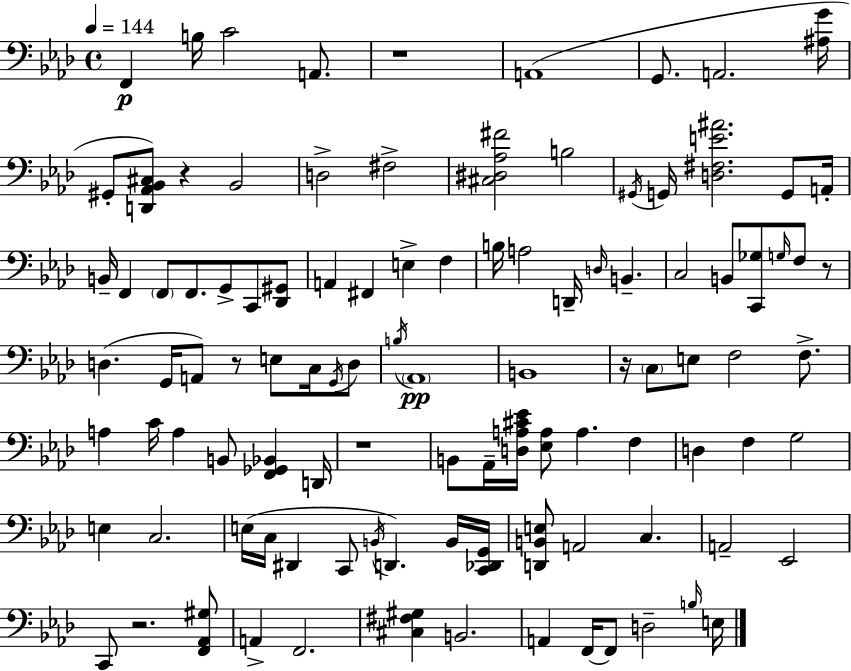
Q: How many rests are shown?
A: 7